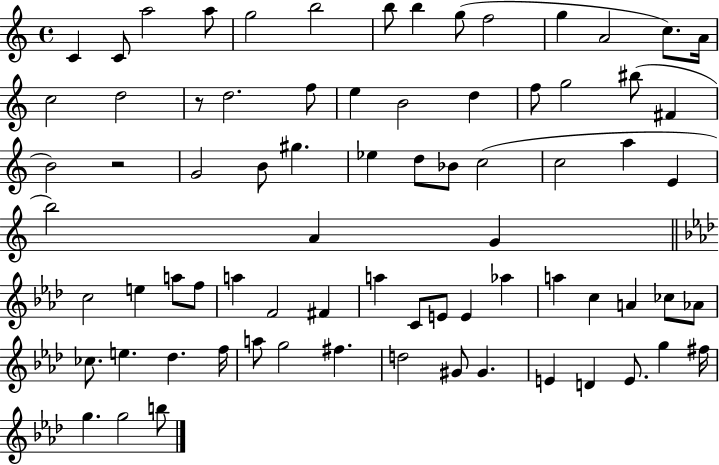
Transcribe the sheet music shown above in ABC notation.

X:1
T:
M:C
L:1/8
K:C
C2 C a4 a | g4 b4 | b b2 (g f4 | g2 A4 c3/2) A/2 |
c4 d4 | z d6 f | e2 B4 d2 | f g4 (^b ^F2 |
B4) z4 | G4 B ^g3 | _e2 d _B (c4 | c4 a2 E2 |
b4) A2 G2 ||
K:Ab
c4 =e2 =a f | =a2 F4 ^F2 | =a2 C =E =E2 _a2 | =a2 c2 =A2 _c _A |
_c3/2 =e3 d3 f/2 | =a g4 ^f3 | =d4 ^G ^G3 | =E2 =D2 =E3/2 g2 ^f/2 |
g3 g4 =b |]